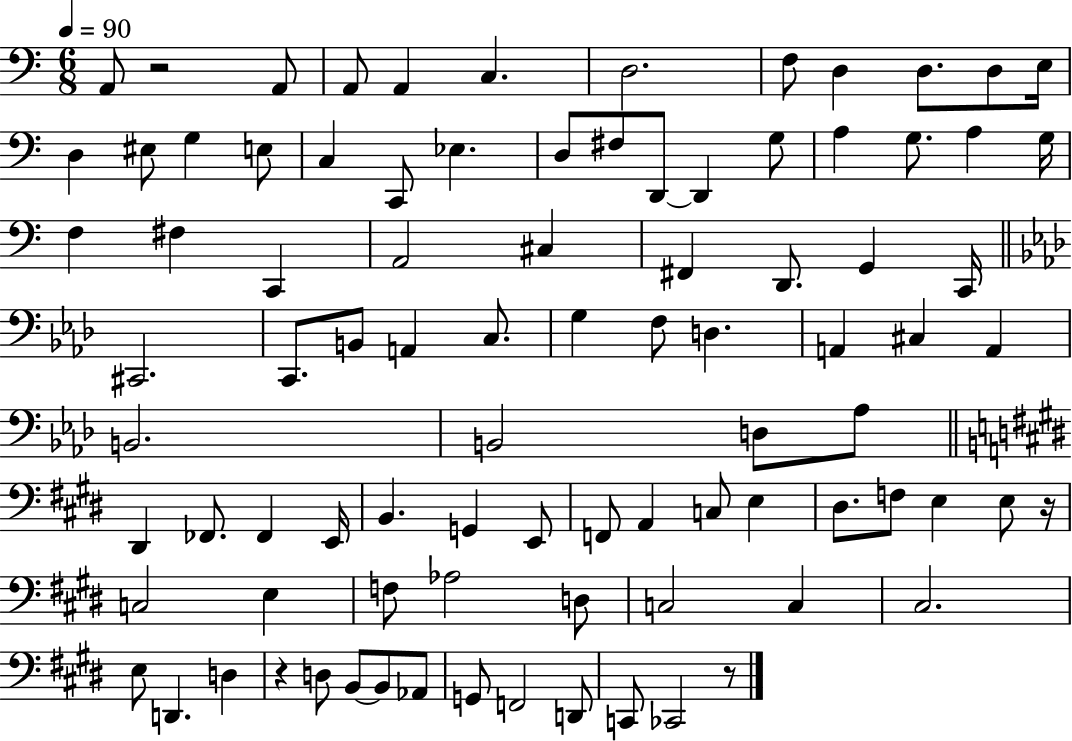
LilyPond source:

{
  \clef bass
  \numericTimeSignature
  \time 6/8
  \key c \major
  \tempo 4 = 90
  a,8 r2 a,8 | a,8 a,4 c4. | d2. | f8 d4 d8. d8 e16 | \break d4 eis8 g4 e8 | c4 c,8 ees4. | d8 fis8 d,8~ d,4 g8 | a4 g8. a4 g16 | \break f4 fis4 c,4 | a,2 cis4 | fis,4 d,8. g,4 c,16 | \bar "||" \break \key f \minor cis,2. | c,8. b,8 a,4 c8. | g4 f8 d4. | a,4 cis4 a,4 | \break b,2. | b,2 d8 aes8 | \bar "||" \break \key e \major dis,4 fes,8. fes,4 e,16 | b,4. g,4 e,8 | f,8 a,4 c8 e4 | dis8. f8 e4 e8 r16 | \break c2 e4 | f8 aes2 d8 | c2 c4 | cis2. | \break e8 d,4. d4 | r4 d8 b,8~ b,8 aes,8 | g,8 f,2 d,8 | c,8 ces,2 r8 | \break \bar "|."
}